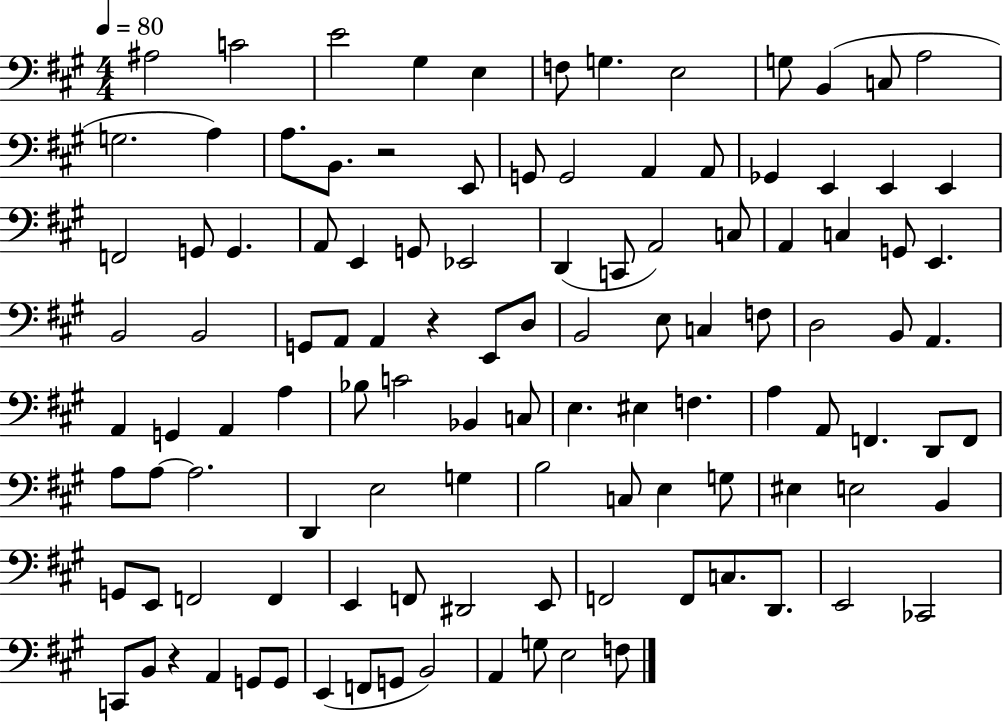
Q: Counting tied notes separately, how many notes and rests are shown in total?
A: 113